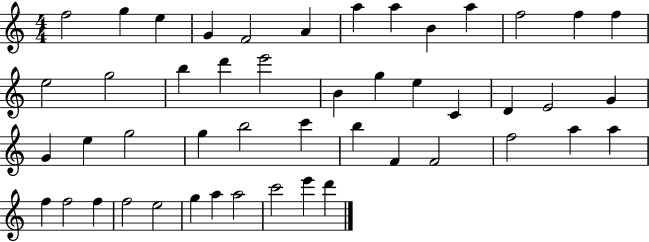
F5/h G5/q E5/q G4/q F4/h A4/q A5/q A5/q B4/q A5/q F5/h F5/q F5/q E5/h G5/h B5/q D6/q E6/h B4/q G5/q E5/q C4/q D4/q E4/h G4/q G4/q E5/q G5/h G5/q B5/h C6/q B5/q F4/q F4/h F5/h A5/q A5/q F5/q F5/h F5/q F5/h E5/h G5/q A5/q A5/h C6/h E6/q D6/q